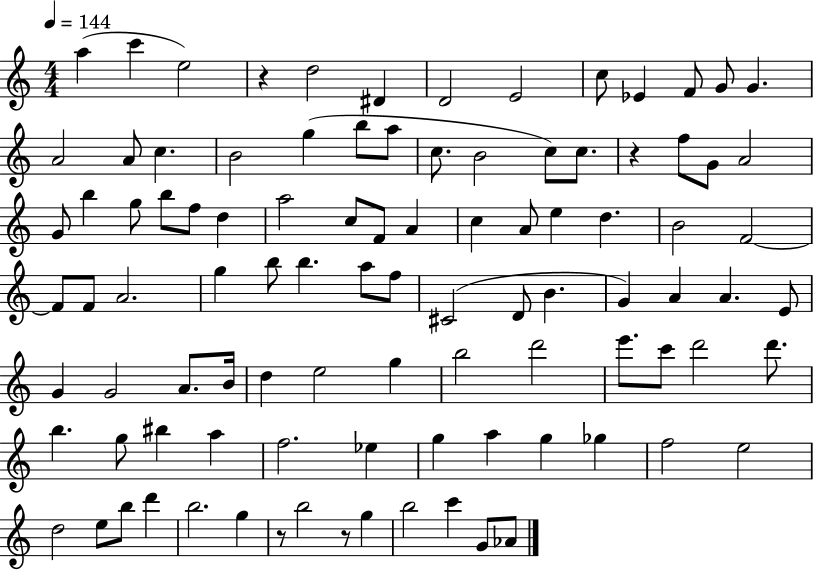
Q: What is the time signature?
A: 4/4